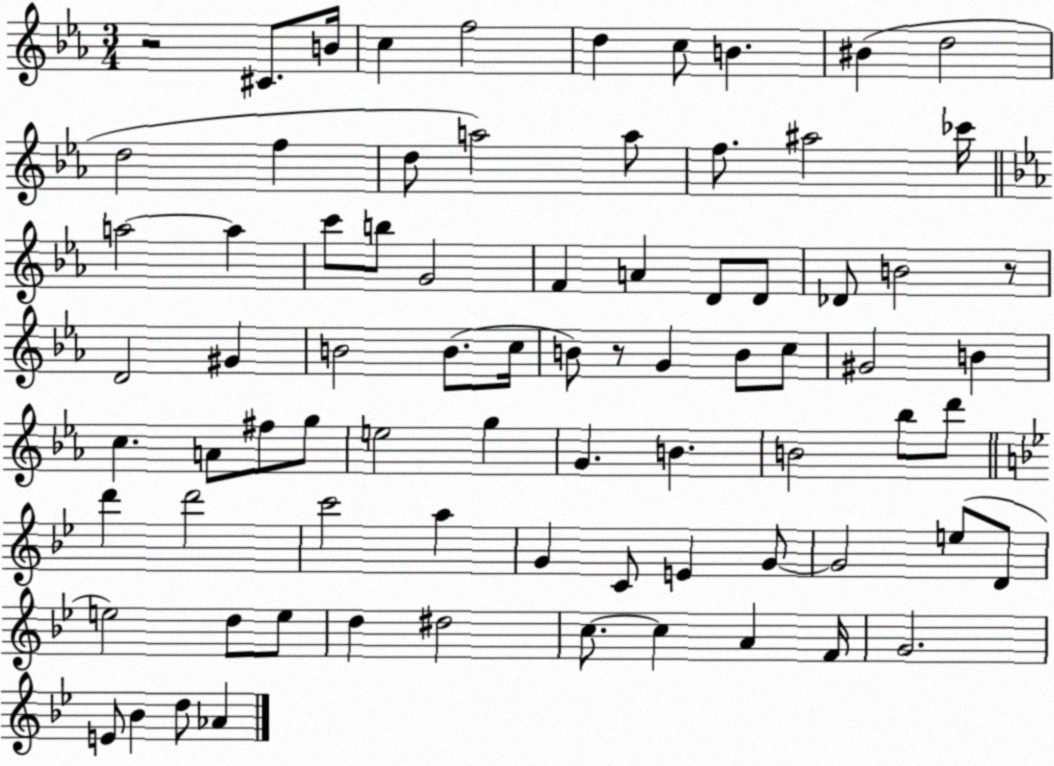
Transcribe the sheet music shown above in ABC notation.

X:1
T:
M:3/4
L:1/8
K:Eb
z4 ^C3/2 =B/2 | c2 f4 | d2 c =B3 | (^B2 d4 |
d4 f2 | d =a4) =a | f3/2 ^a4 _c'/2 ||
K:Cm
=a4- =a2 | c' =b G4 | F2 =A2 D D | _D =B4 z |
D4 ^G2 | =B4 (=B3/2 c/2 | =B) z G2 =B c | ^G4 =B2 |
c3 =A ^f g | =e4 g2 | G3 =B3 | =B4 _b d' ||
K:Gm
d'2 d'4 | c'4 a2 | G2 C =E2 G- | G4 (=e D |
=e4) d =e | d2 ^d4 | c3/2- c2 A2 F/2 | G6 |
=E B2 d _A2 |]